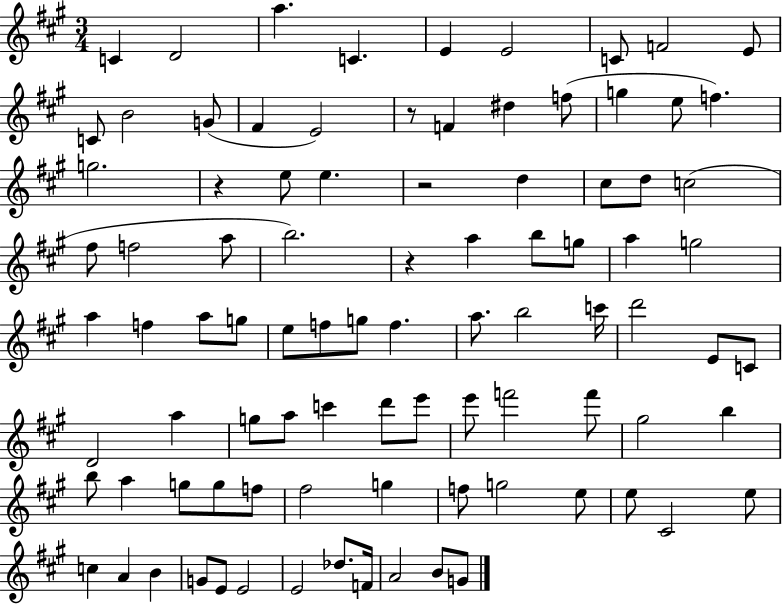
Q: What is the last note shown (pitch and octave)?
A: G4